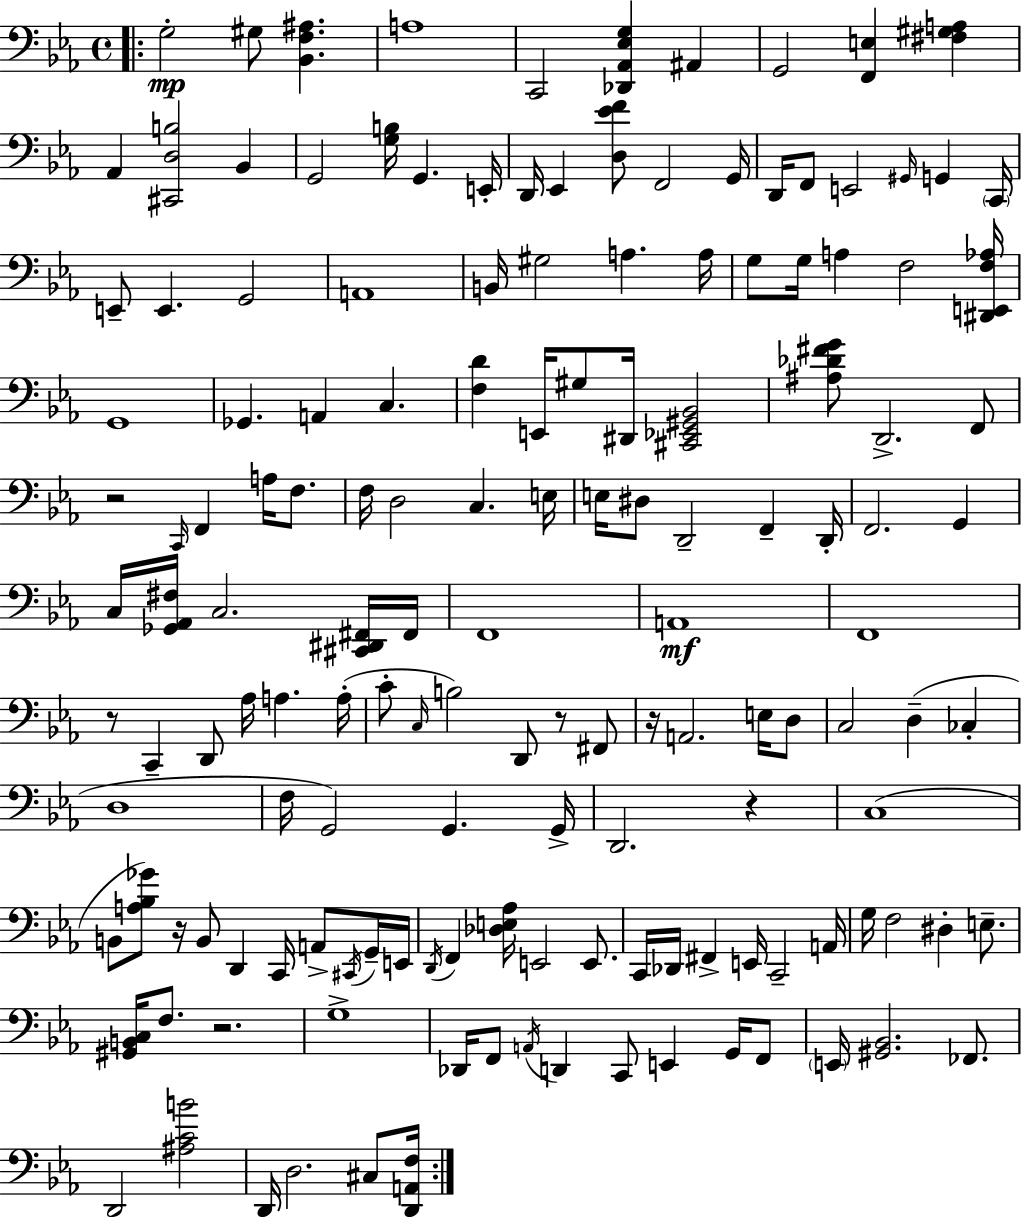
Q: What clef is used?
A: bass